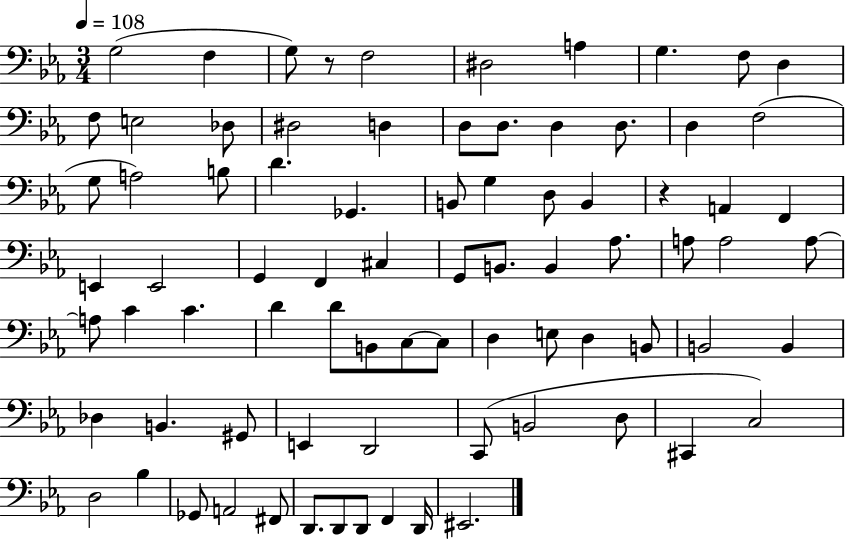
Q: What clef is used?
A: bass